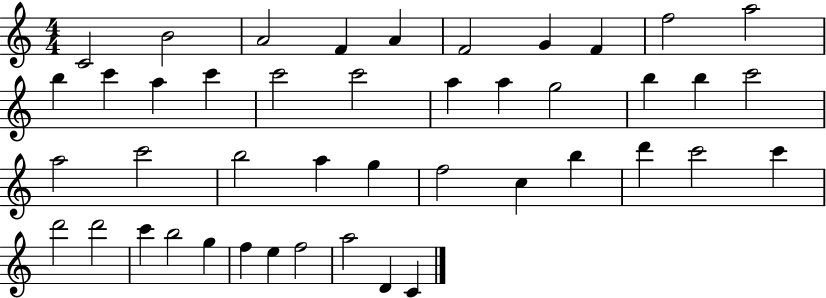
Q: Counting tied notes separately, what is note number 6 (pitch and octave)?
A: F4